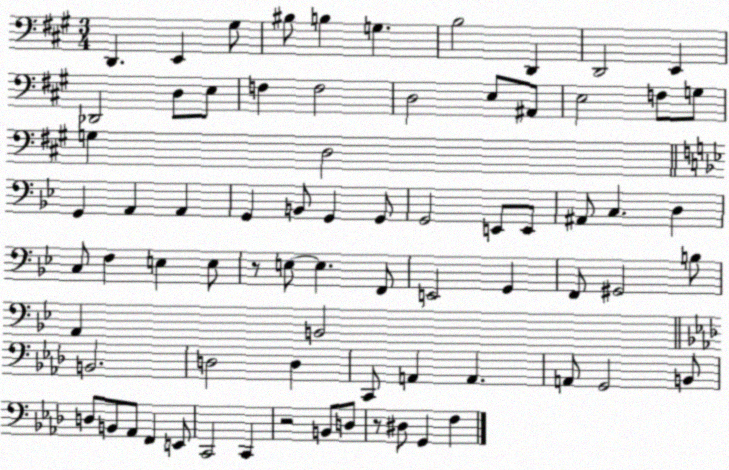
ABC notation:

X:1
T:
M:3/4
L:1/8
K:A clef=bass
D,,3 E,,2 G, | ^B, =B,2 =G,3 | B,4 D,,2 | D,,4 E,,2 |
_D,,4 =D, E, | =F,2 =F,4 | D,4 E, ^A,, | E,4 =F, =G, |
=G,2 D,4 ||
K:Bb clef=bass
G,,2 A,,2 A,,2 | G,,2 =B,, G,,2 G,, | G,,4 =E,, =E,, | ^A,, C,3 D,2 |
C, F,2 =E,2 =E, | z =E,- =E,3 F,, | =E,,4 G,,2 | F,, ^G,,4 =B, |
A,,2 =B,,4 ||
K:Fm clef=bass
=B,,6 | =D,4 =D,2 | C,, =A,,2 =A,,3 | =A,, G,,4 =B,, |
=D, =B,, A,, F,,2 =E,, | C,,4 C,,2 | z4 =B,, =D, | z ^D, G,,2 F,2 |]